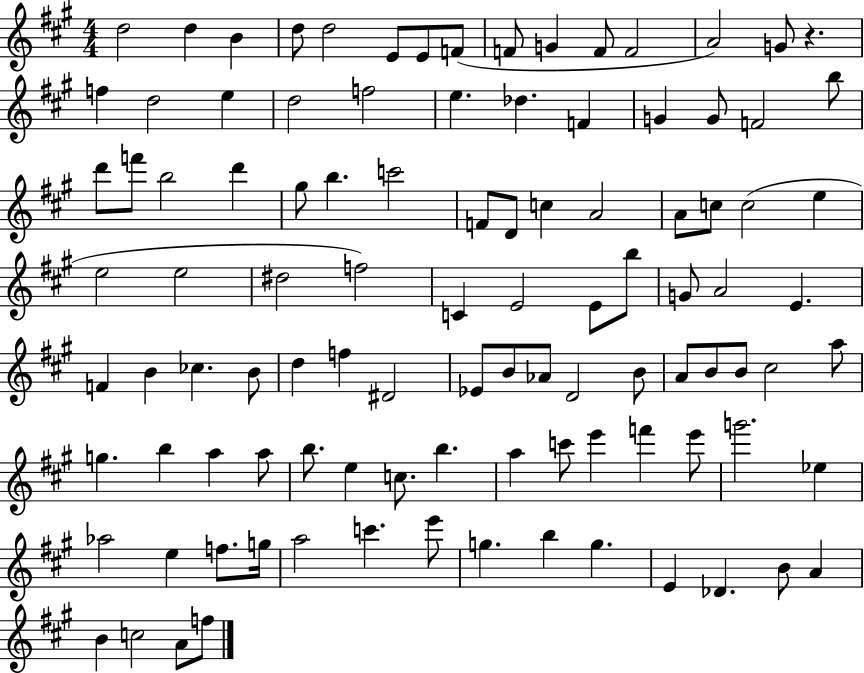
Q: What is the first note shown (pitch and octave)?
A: D5